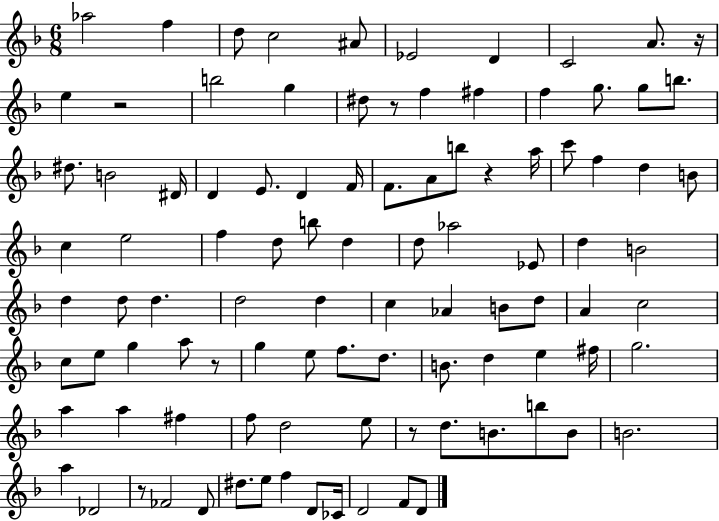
X:1
T:
M:6/8
L:1/8
K:F
_a4 f2 | d c4 ^A | _E4 D2 | C4 A3/2 z/2 |
e2 z4 | =b4 g2 | ^d z f2 ^f2 | f2 g3/2 g =b3/2 |
^d3/2 =B4 ^D/2 | D2 E3/2 D2 F/2 | F3/2 A =b z2 a/2 | c' f2 d2 =B |
c2 e4 | f2 d =b d2 | d _a4 _E | d2 =B4 |
d2 d d3 | d4 d2 | c2 _A2 =B d | A2 c4 |
c e g2 a z | g2 e f3/2 d3/2 | =B3/2 d2 e2 ^f/2 | g6 |
a2 a2 ^f2 | f d4 e | z d3/2 =B3/2 =b =B | =B6 |
a2 _D4 | z _F4 D | ^d3/2 e f2 =D _C/2 | D4 F D |]